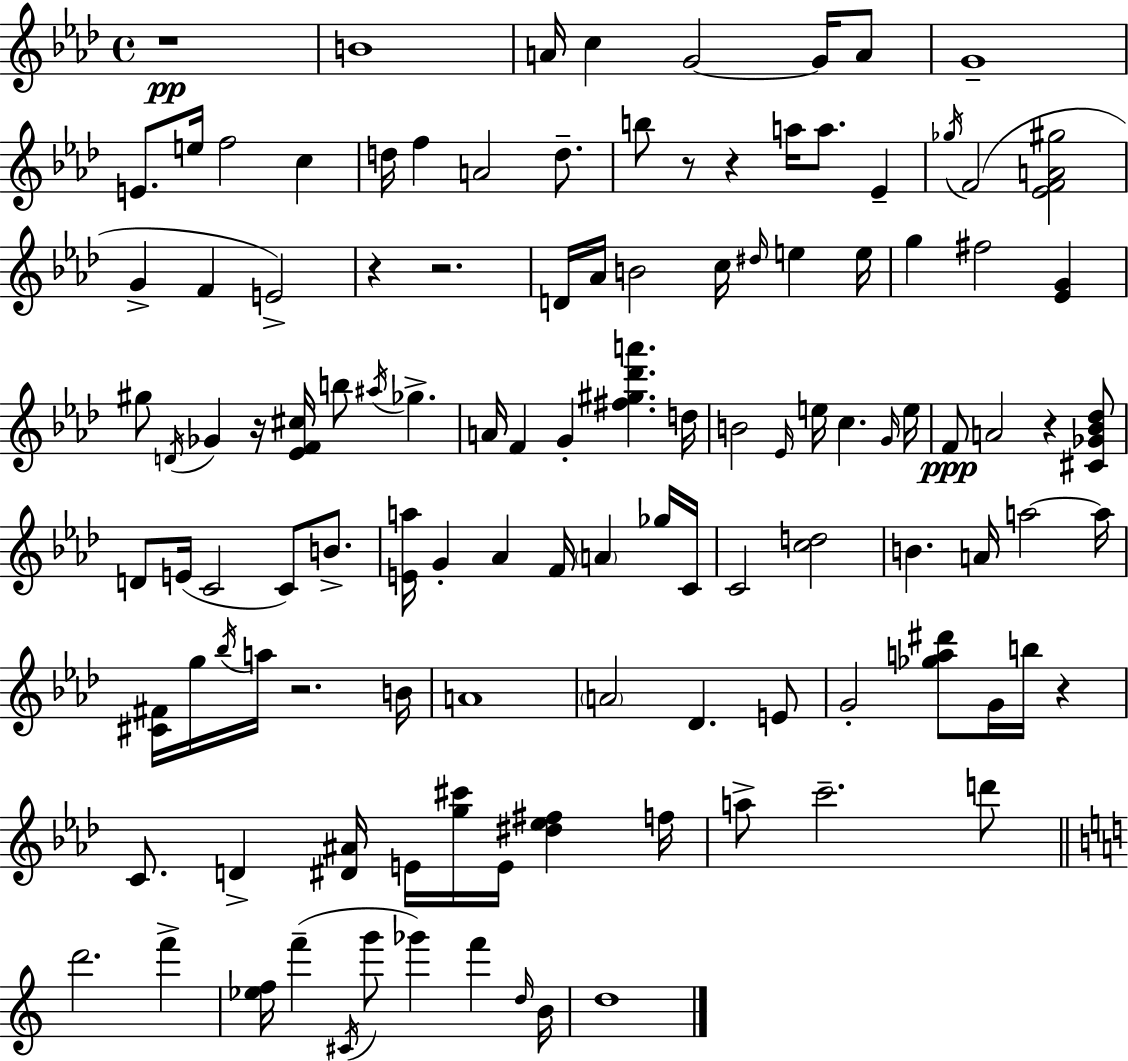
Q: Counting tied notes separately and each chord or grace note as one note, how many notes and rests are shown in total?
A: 118